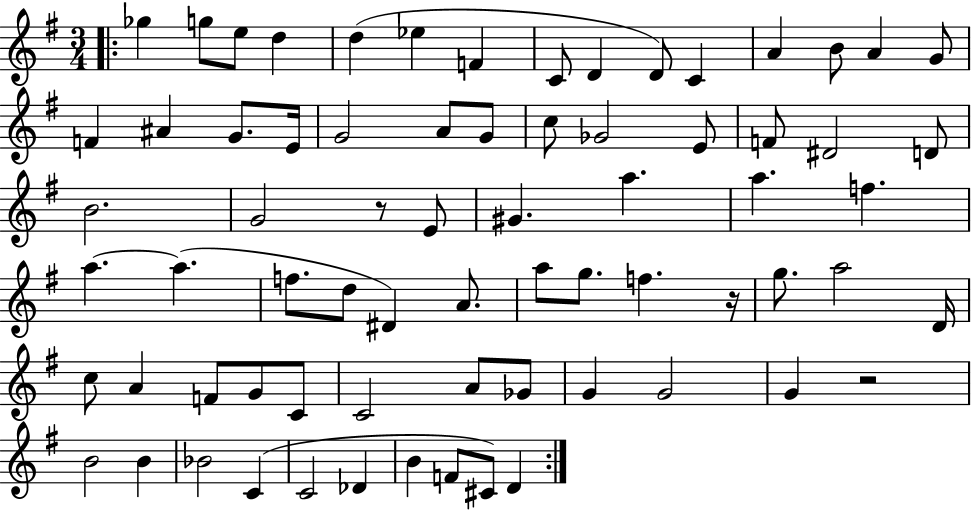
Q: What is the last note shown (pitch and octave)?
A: D4